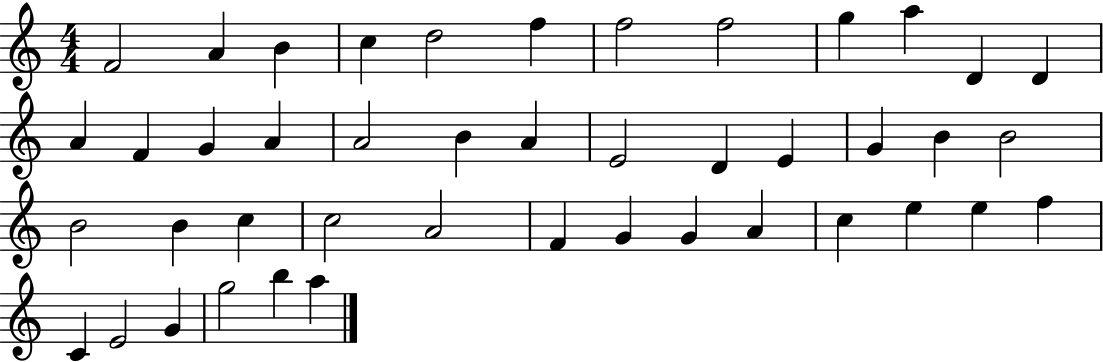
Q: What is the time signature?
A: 4/4